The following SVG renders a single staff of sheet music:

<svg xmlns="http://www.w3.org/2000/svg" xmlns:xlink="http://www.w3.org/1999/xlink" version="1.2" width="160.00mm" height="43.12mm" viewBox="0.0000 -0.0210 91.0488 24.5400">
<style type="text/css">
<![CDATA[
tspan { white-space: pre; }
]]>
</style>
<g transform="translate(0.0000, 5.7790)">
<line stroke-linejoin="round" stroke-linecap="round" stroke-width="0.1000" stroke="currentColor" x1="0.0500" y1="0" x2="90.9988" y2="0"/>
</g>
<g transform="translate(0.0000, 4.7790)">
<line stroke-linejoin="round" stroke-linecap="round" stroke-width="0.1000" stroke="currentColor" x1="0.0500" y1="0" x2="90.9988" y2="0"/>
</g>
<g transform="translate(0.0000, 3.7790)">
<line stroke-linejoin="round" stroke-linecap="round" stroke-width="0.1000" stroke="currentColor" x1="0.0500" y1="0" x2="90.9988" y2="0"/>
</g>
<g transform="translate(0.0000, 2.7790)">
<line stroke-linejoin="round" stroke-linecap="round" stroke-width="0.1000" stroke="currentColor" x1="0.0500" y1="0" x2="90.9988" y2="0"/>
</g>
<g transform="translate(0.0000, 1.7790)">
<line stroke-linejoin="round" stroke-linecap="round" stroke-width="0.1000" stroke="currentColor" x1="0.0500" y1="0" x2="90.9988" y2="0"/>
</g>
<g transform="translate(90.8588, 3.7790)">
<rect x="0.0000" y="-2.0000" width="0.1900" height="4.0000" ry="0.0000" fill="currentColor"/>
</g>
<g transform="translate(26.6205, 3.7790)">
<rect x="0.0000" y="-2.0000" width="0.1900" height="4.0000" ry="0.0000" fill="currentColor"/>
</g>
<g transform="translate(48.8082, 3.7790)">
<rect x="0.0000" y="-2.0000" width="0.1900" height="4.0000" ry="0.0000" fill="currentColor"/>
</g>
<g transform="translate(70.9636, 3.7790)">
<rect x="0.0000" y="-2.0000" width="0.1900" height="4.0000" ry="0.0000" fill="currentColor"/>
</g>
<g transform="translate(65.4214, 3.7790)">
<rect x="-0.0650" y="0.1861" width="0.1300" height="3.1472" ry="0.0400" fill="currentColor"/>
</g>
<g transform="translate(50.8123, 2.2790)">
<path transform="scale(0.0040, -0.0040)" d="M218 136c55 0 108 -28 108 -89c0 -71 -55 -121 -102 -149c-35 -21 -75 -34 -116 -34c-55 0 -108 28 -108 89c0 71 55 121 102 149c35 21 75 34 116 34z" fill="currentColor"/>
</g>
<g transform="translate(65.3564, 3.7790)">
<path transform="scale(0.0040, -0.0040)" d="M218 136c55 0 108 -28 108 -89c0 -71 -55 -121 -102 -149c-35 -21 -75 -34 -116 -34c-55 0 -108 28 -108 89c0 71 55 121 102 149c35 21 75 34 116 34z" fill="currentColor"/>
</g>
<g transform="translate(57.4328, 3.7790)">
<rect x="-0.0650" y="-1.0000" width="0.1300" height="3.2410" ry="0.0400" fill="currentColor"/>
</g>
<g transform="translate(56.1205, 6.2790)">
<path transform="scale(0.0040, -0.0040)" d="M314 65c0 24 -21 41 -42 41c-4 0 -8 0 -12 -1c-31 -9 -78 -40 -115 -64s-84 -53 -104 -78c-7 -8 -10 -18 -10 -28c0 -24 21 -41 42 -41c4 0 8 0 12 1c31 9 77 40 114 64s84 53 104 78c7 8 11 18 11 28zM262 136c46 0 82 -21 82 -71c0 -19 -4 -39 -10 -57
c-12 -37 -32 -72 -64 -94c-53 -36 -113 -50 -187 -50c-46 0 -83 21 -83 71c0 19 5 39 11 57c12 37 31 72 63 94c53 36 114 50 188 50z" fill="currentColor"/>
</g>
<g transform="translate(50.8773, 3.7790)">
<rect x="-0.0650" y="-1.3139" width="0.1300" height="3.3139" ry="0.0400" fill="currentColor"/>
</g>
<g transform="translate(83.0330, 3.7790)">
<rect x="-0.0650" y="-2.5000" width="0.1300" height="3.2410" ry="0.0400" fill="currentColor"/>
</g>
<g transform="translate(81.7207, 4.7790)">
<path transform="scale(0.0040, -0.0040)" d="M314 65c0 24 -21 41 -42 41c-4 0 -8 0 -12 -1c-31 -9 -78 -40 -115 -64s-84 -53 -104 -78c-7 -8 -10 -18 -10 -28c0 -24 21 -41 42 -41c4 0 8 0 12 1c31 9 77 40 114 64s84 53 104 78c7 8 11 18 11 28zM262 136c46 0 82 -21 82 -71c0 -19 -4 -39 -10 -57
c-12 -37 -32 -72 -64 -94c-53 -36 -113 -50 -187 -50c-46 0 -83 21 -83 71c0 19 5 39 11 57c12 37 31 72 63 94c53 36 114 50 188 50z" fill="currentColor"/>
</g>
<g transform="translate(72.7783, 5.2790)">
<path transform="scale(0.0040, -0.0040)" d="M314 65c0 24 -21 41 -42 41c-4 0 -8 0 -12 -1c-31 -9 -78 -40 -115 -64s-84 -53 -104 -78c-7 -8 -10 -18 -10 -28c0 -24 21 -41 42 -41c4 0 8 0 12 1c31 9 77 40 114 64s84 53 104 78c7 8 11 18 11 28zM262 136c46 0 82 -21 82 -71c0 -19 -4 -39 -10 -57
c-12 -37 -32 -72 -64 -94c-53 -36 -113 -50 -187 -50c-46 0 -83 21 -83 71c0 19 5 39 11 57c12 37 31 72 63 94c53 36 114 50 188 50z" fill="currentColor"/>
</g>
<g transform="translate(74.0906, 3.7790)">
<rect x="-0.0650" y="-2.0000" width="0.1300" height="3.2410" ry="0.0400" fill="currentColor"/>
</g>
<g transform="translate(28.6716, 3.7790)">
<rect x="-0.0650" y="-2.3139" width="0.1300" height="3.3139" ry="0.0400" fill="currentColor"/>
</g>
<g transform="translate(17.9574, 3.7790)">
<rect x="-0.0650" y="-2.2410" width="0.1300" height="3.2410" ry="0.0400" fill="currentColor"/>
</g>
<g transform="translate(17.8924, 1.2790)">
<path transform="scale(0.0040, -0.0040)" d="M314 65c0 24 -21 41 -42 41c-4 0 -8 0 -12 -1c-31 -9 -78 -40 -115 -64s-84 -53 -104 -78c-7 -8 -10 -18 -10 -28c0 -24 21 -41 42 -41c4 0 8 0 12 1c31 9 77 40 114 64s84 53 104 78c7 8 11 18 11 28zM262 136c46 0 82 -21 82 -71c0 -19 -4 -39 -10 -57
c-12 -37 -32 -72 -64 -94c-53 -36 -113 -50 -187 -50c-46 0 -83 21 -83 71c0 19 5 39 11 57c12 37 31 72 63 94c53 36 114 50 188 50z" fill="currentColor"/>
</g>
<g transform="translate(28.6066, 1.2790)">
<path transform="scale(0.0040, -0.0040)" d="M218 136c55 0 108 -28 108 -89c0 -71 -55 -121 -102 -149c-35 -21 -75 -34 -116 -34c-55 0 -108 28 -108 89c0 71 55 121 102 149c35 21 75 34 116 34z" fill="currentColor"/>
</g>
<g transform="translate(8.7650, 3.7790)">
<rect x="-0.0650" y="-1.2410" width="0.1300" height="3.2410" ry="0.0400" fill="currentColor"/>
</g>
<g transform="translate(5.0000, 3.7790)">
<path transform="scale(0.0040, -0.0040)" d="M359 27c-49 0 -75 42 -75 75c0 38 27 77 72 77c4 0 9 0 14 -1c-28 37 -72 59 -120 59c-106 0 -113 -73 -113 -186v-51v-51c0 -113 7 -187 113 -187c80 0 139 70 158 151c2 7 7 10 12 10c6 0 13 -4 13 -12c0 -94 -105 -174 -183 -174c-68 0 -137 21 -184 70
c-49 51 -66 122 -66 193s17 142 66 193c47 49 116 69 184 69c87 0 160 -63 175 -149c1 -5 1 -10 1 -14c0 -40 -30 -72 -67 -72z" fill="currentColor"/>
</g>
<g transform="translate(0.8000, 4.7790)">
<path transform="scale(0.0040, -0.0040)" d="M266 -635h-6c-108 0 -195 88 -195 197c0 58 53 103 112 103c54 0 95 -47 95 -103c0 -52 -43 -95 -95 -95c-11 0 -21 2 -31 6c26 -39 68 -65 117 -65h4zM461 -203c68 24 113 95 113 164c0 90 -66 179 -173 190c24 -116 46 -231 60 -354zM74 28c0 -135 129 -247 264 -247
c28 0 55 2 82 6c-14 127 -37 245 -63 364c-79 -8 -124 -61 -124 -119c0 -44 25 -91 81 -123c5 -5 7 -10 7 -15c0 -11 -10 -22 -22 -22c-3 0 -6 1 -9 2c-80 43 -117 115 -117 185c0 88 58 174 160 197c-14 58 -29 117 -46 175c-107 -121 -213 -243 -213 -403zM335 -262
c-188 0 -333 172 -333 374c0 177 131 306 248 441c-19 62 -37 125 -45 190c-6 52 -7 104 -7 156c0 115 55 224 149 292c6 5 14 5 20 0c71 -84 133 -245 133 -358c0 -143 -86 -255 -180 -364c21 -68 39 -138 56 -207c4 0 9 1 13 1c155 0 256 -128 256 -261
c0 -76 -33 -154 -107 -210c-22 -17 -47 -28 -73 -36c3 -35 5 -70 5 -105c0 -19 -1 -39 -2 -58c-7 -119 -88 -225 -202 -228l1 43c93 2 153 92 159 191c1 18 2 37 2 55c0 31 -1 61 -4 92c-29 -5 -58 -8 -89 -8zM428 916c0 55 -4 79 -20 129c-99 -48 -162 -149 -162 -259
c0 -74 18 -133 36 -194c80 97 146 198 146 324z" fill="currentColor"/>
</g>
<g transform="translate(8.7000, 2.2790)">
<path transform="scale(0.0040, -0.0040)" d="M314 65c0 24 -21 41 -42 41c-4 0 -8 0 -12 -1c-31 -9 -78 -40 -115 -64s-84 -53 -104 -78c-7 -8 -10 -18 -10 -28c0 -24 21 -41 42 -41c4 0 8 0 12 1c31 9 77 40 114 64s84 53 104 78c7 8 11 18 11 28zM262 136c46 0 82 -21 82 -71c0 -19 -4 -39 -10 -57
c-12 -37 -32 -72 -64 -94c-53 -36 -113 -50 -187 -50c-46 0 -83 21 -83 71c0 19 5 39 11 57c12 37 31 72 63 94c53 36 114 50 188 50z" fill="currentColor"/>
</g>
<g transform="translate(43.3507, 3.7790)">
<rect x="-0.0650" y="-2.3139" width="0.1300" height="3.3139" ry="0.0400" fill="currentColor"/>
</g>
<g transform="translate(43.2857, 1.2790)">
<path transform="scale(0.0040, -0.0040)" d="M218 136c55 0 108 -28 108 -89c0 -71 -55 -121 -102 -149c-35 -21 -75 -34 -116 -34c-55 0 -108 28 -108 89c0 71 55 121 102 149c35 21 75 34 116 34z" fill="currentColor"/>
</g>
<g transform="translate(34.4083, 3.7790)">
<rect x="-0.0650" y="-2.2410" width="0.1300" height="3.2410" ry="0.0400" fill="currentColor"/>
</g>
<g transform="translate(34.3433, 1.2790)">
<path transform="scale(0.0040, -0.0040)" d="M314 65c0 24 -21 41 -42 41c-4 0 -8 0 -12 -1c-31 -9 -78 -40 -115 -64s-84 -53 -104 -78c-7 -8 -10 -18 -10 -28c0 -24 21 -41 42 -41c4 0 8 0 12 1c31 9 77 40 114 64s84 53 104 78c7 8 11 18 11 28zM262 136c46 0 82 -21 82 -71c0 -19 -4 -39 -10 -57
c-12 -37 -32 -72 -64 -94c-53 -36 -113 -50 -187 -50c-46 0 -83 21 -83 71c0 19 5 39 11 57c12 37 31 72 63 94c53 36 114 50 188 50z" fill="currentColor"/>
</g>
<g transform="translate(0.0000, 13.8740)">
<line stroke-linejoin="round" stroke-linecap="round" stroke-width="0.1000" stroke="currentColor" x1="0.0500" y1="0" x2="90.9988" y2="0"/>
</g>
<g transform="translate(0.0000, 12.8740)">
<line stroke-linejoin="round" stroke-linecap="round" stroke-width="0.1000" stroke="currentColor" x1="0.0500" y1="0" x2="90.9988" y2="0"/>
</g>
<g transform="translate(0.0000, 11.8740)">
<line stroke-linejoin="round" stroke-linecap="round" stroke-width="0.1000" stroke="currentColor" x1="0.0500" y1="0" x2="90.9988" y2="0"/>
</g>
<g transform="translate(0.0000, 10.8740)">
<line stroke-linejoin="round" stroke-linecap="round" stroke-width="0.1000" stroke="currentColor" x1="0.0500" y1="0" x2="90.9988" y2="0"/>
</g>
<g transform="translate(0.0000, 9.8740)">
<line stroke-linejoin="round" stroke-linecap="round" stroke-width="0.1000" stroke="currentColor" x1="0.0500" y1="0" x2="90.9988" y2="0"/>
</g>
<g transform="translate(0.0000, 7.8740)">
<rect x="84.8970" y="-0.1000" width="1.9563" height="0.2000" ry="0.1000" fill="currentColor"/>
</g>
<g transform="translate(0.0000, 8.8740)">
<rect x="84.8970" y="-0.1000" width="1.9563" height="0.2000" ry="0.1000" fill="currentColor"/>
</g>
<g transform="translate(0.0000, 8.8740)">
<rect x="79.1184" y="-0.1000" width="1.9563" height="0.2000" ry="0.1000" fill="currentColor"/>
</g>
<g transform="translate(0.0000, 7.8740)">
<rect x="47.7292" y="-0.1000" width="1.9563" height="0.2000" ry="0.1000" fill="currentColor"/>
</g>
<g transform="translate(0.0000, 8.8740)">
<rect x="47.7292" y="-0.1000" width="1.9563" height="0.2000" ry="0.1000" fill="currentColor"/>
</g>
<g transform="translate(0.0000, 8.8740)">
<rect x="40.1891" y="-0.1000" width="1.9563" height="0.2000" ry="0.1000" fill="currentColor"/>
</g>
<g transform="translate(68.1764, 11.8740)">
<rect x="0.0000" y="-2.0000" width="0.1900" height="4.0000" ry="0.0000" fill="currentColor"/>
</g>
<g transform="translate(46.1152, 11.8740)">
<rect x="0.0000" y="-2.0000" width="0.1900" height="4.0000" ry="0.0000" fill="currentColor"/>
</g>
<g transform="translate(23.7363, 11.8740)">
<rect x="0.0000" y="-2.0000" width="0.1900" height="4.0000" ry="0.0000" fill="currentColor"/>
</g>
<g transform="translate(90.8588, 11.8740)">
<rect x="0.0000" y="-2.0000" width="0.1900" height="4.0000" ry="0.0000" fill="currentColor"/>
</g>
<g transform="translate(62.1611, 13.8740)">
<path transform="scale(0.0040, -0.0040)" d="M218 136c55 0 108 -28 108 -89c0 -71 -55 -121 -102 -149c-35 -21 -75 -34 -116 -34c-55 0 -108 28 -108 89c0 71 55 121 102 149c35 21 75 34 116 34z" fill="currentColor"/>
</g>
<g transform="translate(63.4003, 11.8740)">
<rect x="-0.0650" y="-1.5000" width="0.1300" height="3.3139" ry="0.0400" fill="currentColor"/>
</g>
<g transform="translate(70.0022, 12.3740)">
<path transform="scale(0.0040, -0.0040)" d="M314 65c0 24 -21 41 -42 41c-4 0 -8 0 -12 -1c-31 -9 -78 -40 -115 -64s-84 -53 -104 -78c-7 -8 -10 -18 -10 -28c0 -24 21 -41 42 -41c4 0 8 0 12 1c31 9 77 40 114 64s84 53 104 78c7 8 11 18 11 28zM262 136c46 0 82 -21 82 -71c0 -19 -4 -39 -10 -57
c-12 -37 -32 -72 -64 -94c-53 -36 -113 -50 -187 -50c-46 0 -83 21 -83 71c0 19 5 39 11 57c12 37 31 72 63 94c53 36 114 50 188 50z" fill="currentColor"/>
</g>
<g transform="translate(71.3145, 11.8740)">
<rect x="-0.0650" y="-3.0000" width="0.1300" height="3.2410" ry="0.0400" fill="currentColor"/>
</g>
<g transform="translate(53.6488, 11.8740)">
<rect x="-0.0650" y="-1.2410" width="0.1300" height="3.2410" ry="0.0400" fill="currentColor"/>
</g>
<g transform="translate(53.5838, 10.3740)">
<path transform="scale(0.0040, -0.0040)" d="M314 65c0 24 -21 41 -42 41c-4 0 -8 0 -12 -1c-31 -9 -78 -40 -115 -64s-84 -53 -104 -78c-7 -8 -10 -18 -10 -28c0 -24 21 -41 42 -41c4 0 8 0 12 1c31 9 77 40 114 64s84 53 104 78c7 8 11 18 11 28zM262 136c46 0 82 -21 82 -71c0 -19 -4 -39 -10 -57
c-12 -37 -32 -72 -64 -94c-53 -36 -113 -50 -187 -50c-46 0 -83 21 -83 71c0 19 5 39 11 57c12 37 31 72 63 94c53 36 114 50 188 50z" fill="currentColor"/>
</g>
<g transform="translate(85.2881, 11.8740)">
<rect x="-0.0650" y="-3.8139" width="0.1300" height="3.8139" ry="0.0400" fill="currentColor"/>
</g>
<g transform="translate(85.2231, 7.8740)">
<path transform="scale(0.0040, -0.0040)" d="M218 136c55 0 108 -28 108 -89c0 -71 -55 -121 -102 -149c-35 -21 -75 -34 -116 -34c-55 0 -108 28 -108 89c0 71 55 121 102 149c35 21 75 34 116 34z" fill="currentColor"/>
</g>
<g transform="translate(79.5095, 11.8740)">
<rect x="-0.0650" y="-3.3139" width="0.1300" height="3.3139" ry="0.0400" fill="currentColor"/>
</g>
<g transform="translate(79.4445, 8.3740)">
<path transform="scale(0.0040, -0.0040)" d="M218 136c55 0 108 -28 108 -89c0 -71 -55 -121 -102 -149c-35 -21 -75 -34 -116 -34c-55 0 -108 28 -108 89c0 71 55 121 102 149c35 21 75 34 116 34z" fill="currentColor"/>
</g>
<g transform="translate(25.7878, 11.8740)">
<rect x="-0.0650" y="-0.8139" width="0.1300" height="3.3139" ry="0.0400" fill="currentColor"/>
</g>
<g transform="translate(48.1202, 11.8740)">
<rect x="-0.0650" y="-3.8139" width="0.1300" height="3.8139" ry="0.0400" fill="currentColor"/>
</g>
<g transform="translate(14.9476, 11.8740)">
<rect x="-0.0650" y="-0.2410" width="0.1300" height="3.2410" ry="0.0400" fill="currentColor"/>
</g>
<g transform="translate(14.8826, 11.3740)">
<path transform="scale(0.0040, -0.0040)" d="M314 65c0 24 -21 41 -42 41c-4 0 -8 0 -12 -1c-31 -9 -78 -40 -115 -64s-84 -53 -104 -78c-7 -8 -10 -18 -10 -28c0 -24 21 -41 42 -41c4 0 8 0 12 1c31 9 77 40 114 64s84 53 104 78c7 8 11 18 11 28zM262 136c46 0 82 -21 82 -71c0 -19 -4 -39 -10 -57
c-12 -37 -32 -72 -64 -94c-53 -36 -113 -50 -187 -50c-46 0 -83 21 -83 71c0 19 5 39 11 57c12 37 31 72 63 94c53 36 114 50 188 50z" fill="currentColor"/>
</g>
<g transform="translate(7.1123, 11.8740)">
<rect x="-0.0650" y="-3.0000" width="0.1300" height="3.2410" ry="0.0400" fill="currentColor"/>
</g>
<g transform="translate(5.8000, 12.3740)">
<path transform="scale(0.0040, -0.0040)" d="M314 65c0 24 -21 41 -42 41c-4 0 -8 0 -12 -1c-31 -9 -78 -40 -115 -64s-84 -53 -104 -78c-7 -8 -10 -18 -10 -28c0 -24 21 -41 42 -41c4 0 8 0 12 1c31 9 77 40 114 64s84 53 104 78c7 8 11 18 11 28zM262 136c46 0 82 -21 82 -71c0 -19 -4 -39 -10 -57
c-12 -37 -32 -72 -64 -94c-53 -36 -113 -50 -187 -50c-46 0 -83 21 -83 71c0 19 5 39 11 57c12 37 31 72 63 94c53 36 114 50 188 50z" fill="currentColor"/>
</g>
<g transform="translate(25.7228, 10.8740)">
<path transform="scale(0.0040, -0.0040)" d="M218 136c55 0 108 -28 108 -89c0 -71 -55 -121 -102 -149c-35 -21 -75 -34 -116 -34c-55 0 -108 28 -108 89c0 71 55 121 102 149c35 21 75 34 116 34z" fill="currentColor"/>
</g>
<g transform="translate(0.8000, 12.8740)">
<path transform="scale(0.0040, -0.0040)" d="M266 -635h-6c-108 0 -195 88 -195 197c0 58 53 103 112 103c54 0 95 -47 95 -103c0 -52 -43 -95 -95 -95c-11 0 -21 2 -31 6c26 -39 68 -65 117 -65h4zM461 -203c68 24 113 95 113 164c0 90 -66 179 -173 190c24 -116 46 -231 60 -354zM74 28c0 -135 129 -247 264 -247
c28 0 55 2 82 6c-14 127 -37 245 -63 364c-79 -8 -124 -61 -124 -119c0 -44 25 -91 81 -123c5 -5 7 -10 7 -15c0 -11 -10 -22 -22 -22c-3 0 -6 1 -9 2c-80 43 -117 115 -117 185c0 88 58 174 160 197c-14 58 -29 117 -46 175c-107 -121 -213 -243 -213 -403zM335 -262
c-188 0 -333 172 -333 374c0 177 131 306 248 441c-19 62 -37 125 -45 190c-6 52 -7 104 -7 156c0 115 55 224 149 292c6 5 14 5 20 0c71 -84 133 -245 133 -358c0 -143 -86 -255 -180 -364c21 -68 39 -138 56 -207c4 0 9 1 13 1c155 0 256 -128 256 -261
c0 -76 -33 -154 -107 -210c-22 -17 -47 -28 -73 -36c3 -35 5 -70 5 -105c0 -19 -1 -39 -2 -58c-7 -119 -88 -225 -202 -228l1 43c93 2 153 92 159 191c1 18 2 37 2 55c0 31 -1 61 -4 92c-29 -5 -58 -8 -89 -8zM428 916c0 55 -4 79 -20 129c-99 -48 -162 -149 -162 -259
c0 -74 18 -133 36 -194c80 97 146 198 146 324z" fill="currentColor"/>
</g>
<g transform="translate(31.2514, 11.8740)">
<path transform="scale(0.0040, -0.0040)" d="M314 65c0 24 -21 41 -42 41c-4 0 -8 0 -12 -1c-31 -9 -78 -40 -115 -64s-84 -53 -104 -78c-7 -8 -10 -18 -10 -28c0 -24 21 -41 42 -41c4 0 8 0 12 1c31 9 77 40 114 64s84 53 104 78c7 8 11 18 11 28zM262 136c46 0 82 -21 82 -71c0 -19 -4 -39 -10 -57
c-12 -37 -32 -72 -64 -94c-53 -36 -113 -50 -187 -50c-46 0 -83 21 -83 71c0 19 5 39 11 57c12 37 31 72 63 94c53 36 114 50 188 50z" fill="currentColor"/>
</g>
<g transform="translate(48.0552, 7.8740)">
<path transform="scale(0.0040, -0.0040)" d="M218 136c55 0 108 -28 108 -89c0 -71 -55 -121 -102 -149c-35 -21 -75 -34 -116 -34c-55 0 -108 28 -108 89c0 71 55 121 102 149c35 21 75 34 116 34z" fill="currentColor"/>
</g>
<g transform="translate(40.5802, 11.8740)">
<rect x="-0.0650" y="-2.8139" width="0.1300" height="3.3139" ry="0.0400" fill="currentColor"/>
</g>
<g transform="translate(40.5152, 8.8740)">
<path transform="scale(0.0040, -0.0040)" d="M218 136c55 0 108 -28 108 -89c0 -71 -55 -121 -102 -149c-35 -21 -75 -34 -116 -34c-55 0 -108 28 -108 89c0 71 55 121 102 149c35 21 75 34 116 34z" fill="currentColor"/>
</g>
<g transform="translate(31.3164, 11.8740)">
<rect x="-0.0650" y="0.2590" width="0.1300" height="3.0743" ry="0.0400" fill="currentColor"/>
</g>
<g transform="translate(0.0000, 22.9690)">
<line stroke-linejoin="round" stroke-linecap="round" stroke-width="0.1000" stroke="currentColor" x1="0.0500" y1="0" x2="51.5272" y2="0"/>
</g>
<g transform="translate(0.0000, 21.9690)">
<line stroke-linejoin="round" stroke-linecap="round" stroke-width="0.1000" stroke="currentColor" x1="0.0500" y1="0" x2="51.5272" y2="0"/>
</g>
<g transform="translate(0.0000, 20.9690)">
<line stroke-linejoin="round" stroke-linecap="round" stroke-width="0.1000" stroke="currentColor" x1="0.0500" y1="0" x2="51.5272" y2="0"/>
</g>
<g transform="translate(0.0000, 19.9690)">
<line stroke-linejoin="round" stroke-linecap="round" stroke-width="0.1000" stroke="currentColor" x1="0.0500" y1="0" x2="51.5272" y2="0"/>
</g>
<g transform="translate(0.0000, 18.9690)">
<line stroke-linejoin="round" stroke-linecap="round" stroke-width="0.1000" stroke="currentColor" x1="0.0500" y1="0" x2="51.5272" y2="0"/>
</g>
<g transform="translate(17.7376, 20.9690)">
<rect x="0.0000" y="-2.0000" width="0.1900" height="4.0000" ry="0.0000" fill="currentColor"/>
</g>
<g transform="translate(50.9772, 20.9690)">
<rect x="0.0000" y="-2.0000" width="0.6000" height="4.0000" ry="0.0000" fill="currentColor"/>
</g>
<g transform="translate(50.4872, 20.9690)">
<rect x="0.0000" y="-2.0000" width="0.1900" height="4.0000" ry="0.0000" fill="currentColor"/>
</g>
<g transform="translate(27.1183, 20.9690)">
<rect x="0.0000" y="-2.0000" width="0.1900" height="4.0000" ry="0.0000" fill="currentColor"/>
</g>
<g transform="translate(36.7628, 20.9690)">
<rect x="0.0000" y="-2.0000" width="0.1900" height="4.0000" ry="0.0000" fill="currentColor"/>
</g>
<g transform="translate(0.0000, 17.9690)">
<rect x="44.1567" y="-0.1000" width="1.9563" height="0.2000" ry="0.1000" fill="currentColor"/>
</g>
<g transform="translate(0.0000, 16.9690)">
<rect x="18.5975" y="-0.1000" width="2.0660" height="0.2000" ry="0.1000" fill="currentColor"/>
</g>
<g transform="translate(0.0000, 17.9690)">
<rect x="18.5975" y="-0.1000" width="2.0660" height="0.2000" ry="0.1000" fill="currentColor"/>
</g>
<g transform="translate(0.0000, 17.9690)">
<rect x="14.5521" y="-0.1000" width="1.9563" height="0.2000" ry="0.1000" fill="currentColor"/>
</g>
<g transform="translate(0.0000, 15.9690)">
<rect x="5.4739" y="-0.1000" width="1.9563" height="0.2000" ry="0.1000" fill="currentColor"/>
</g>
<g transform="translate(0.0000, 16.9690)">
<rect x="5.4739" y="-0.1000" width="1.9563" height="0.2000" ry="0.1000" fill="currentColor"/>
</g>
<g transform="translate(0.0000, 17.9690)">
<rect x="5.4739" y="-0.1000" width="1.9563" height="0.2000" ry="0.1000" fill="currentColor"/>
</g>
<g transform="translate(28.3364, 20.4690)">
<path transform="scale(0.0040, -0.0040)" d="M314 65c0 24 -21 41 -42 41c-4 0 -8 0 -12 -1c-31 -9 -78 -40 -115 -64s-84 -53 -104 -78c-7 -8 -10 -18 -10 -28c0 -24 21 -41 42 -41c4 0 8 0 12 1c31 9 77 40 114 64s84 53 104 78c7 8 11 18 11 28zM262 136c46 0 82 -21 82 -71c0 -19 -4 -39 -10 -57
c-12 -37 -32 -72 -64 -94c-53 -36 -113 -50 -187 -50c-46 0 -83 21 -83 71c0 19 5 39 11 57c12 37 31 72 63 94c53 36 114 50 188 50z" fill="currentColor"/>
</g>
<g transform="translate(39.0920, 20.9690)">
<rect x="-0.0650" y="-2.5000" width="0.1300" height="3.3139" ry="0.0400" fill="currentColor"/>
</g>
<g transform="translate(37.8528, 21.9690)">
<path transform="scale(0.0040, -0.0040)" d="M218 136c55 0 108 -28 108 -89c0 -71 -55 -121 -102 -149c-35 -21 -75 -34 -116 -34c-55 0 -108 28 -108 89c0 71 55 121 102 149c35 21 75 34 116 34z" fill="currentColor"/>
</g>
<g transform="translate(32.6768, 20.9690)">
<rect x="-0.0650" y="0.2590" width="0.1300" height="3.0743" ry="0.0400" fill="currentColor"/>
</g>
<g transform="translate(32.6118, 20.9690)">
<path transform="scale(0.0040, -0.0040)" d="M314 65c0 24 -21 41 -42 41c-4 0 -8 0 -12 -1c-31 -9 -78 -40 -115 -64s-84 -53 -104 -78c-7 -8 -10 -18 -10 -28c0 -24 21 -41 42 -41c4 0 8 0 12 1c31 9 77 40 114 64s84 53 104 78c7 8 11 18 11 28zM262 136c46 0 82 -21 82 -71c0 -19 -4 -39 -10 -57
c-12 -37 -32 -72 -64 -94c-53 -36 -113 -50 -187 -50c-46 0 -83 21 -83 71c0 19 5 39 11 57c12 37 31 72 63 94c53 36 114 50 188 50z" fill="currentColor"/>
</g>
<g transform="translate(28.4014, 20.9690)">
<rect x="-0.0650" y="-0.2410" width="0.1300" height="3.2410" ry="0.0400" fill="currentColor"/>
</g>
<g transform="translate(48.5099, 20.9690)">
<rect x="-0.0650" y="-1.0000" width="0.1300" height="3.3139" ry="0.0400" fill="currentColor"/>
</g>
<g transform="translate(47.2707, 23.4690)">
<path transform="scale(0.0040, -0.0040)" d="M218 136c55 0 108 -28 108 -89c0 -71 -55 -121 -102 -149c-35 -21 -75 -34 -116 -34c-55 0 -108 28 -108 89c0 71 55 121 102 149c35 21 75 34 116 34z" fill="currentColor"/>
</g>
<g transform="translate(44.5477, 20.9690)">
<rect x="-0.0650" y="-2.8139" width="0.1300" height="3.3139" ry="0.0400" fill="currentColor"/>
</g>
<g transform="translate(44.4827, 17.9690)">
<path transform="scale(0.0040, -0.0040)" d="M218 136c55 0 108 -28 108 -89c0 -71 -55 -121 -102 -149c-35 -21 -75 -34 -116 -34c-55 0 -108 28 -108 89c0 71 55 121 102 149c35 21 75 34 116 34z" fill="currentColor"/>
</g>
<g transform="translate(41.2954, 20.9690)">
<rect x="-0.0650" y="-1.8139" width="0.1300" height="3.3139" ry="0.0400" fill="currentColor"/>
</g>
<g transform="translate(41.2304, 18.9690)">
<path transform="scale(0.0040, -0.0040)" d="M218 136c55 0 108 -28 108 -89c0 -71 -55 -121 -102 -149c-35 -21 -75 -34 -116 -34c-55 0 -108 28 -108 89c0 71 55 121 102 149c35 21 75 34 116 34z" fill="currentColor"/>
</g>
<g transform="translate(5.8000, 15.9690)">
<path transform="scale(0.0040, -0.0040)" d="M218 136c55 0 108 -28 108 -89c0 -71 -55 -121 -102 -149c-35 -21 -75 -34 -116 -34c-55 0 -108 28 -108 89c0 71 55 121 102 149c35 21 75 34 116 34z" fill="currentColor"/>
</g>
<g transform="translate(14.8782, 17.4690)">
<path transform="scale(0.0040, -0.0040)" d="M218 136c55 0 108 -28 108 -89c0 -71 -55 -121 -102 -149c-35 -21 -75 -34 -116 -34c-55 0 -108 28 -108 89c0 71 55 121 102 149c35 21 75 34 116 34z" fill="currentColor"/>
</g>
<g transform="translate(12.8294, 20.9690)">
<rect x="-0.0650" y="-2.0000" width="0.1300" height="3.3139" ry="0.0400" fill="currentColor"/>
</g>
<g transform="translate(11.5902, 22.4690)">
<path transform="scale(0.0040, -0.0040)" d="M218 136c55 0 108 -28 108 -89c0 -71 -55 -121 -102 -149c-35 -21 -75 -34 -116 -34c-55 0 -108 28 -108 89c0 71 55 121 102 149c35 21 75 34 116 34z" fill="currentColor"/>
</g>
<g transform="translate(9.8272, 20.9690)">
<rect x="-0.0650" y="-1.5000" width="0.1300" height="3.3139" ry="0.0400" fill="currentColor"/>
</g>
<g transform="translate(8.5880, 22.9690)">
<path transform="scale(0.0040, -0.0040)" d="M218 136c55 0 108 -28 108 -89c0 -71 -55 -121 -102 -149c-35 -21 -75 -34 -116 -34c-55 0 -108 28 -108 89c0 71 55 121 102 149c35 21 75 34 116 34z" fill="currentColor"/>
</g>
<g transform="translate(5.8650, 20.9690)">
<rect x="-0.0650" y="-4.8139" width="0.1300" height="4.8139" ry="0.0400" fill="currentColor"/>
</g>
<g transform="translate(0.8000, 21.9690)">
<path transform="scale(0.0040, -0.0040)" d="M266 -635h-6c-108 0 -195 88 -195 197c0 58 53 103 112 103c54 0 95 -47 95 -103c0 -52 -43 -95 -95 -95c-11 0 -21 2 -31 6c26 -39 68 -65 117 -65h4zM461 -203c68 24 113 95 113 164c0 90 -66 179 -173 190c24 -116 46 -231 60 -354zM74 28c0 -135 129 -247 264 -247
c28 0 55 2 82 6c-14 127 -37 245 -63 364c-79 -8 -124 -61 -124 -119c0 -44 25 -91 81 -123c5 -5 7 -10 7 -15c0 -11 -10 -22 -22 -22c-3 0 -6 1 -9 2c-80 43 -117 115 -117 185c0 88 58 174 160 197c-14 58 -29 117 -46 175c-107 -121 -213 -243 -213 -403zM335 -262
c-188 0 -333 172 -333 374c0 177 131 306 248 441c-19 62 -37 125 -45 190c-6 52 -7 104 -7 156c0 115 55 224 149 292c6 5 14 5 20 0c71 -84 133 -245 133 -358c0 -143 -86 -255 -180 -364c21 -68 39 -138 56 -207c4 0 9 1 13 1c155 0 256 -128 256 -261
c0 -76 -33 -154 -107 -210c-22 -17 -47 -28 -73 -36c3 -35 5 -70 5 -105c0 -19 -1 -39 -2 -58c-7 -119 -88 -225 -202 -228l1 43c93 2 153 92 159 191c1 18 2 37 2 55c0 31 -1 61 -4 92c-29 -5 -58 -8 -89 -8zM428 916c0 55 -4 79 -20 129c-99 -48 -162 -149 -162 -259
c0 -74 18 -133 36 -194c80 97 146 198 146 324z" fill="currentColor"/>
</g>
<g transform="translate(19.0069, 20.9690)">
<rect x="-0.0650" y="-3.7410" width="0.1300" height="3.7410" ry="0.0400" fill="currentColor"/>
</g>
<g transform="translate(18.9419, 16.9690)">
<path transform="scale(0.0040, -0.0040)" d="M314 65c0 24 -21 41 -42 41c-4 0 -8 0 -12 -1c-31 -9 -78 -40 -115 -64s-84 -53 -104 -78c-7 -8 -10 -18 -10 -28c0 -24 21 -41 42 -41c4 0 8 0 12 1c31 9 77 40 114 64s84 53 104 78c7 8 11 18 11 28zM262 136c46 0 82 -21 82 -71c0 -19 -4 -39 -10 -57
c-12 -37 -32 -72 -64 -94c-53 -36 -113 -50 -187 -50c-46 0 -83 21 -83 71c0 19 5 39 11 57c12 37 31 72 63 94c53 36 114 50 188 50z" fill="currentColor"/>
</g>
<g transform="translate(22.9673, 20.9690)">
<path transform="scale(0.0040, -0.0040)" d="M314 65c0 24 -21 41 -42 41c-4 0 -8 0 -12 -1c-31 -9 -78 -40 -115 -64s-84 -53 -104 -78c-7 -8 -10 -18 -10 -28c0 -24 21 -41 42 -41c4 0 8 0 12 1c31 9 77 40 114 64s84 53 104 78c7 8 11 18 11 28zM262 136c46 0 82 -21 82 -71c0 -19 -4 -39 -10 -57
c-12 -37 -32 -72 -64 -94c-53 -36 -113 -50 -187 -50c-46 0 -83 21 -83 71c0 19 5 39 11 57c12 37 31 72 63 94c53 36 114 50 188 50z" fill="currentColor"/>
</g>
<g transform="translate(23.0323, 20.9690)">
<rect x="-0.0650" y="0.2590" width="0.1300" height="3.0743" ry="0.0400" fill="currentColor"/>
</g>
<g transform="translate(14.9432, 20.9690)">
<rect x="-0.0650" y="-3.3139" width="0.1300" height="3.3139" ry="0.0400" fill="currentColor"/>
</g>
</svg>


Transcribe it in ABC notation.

X:1
T:
M:C
L:1/8
K:C
e4 g4 | g2 g4 g2 | e2 D4 B2 | F4 G4 |
A4 c4 | d2 B4 a2 | c'2 e4 E2 | A4 b2 c'2 |
e'2 E2 F2 b2 | c'4 B4 | c4 B4 | G2 f2 a2 D2 |]